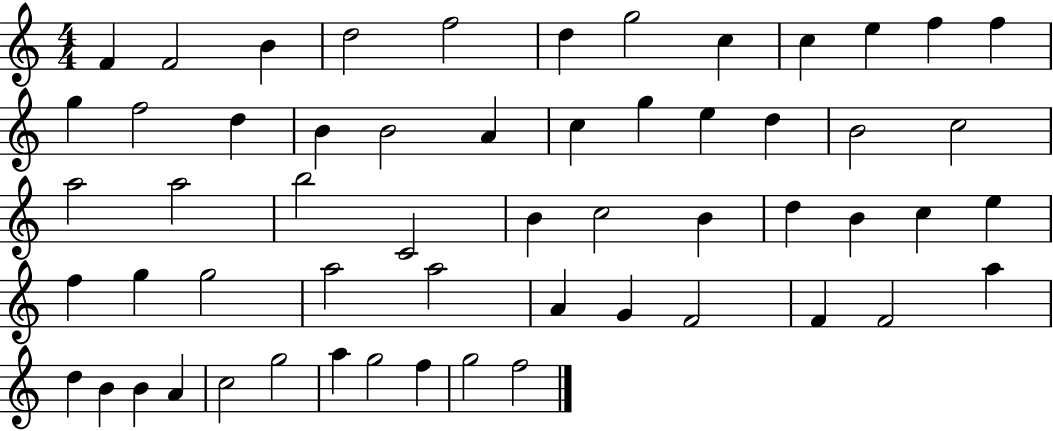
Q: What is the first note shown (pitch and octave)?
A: F4